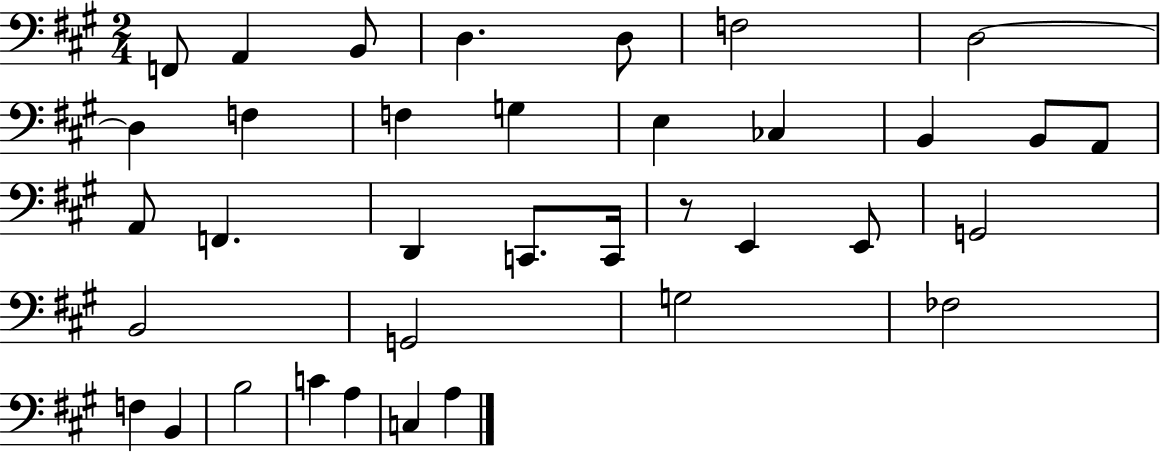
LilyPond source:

{
  \clef bass
  \numericTimeSignature
  \time 2/4
  \key a \major
  f,8 a,4 b,8 | d4. d8 | f2 | d2~ | \break d4 f4 | f4 g4 | e4 ces4 | b,4 b,8 a,8 | \break a,8 f,4. | d,4 c,8. c,16 | r8 e,4 e,8 | g,2 | \break b,2 | g,2 | g2 | fes2 | \break f4 b,4 | b2 | c'4 a4 | c4 a4 | \break \bar "|."
}